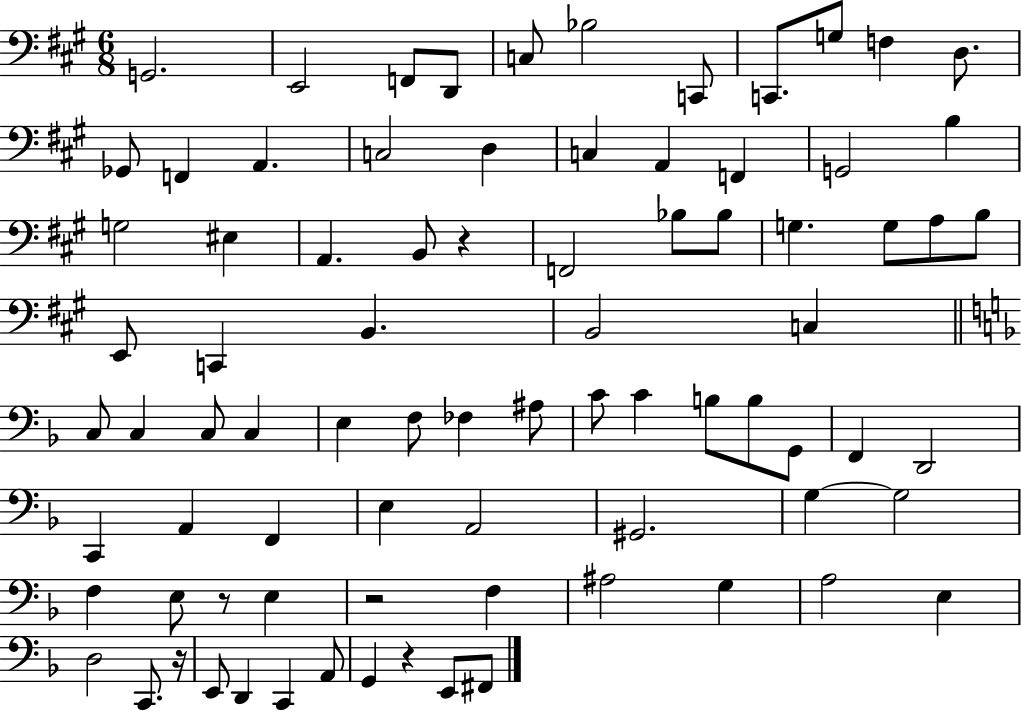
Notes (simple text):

G2/h. E2/h F2/e D2/e C3/e Bb3/h C2/e C2/e. G3/e F3/q D3/e. Gb2/e F2/q A2/q. C3/h D3/q C3/q A2/q F2/q G2/h B3/q G3/h E#3/q A2/q. B2/e R/q F2/h Bb3/e Bb3/e G3/q. G3/e A3/e B3/e E2/e C2/q B2/q. B2/h C3/q C3/e C3/q C3/e C3/q E3/q F3/e Fb3/q A#3/e C4/e C4/q B3/e B3/e G2/e F2/q D2/h C2/q A2/q F2/q E3/q A2/h G#2/h. G3/q G3/h F3/q E3/e R/e E3/q R/h F3/q A#3/h G3/q A3/h E3/q D3/h C2/e. R/s E2/e D2/q C2/q A2/e G2/q R/q E2/e F#2/e